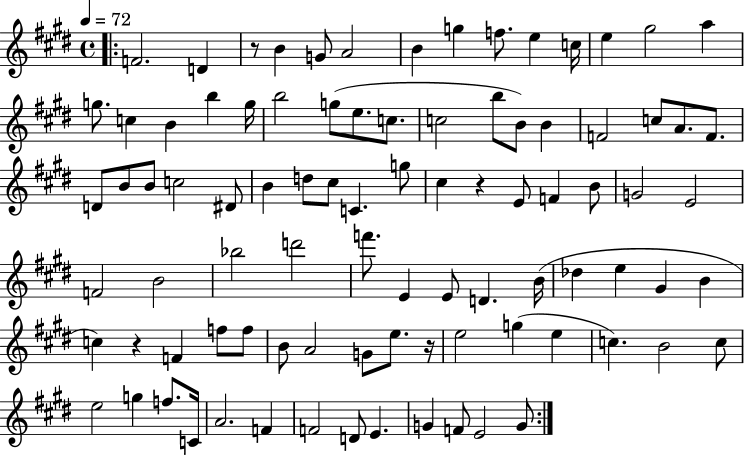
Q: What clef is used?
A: treble